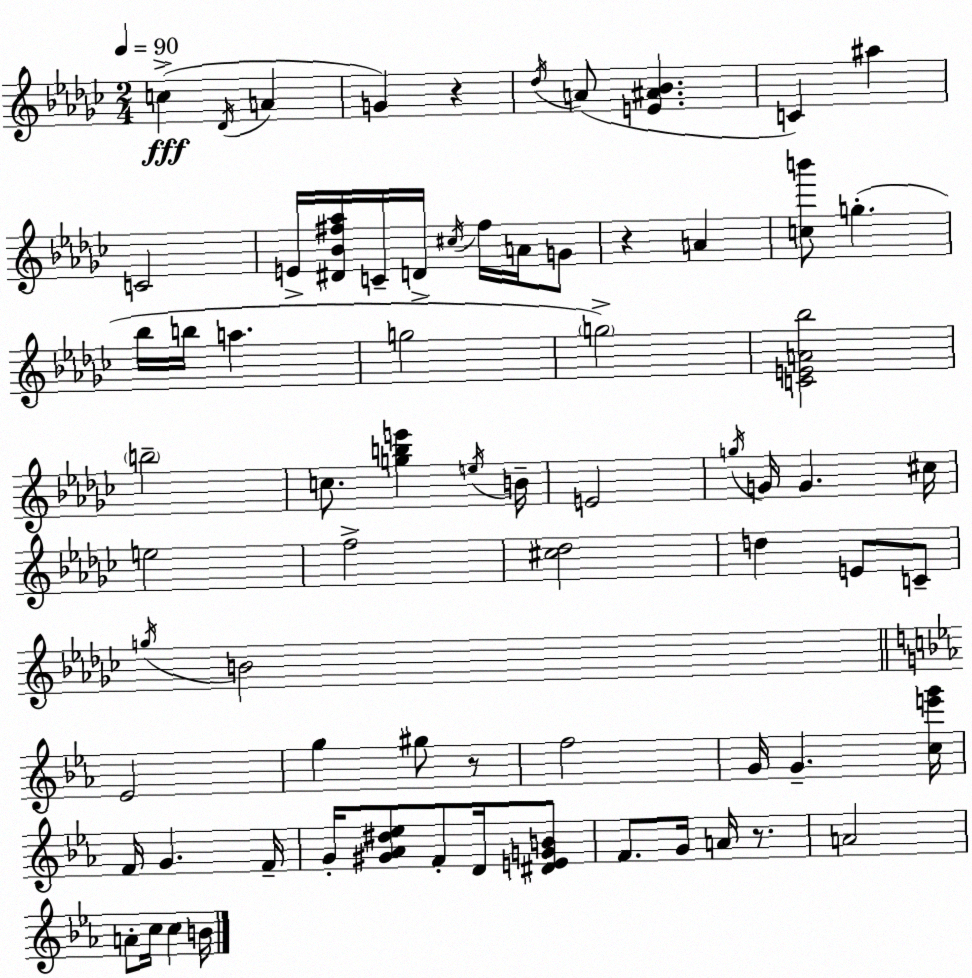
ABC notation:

X:1
T:
M:2/4
L:1/8
Q:1/4=90
K:Ebm
(!fff!!accent!=c2 {/D/2} =A2 | =G2) z2 | {/d/2} (=A [=E^AB]3 | =C2) ^a2 |
=C4 | !accent!=E/2 [^DB^fa]/2 !tenuto!=C/2 !accent!=D/2 {/^c/2} ^f/2 =A/2 =G | z2 =A2 | [=c=b'] (.=g3 |
b/2 =b/2 =a3 | =g4 | !accent!=g4) | [=C=E=Ab]4 |
!tenuto!=b4 | =c3/2 [=g=b=e']2 {/=e/2} !tenuto!=B/2 | =E4 | {/=g/2} =G/2 =G3 ^c/2 |
=e4 | !accent!f4 | [^cd]4 | =d2 =E !tenuto!=C |
{/=g/2} =B4 ||
K:Cm
E4 | g2 ^g z | f4 | G/2 !tenuto!G3 [c=e'g']/2 |
F/2 G3 !tenuto!F/2 | .G/2 [^GA^de] .F =D/2 [^D=E=G=B] | F3/2 G/2 =A/2 z3/2 | =A4 |
.=A c/2 c2 =B/2 |]